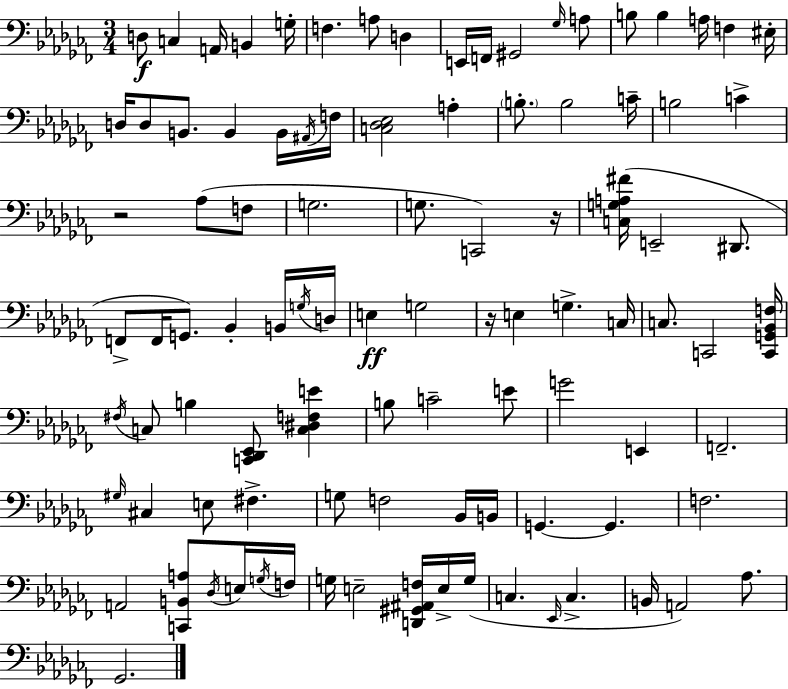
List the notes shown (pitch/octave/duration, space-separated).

D3/e C3/q A2/s B2/q G3/s F3/q. A3/e D3/q E2/s F2/s G#2/h {Gb3/s} A3/e B3/e B3/q A3/s F3/q E#3/s D3/s D3/e B2/e. B2/q B2/s {A#2/s} F3/s [C3,Db3,Eb3]/h A3/q B3/e. B3/h C4/s B3/h C4/q R/h Ab3/e F3/e G3/h. G3/e. C2/h R/s [C3,G3,A3,F#4]/s E2/h D#2/e. F2/e F2/s G2/e. Bb2/q B2/s {G3/s} D3/s E3/q G3/h R/s E3/q G3/q. C3/s C3/e. C2/h [C2,G2,Bb2,F3]/s {F#3/s} C3/e B3/q [C2,Db2,Eb2]/e [C3,D#3,F3,E4]/q B3/e C4/h E4/e G4/h E2/q F2/h. {G#3/s} C#3/q E3/e F#3/q. G3/e F3/h Bb2/s B2/s G2/q. G2/q. F3/h. A2/h [C2,B2,A3]/e {Db3/s} E3/s {G3/s} F3/s G3/s E3/h [D2,G#2,A#2,F3]/s E3/s G3/s C3/q. {Eb2/s} C3/q. B2/s A2/h Ab3/e. Gb2/h.